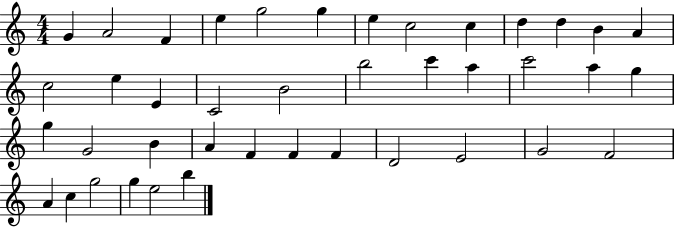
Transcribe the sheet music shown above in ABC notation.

X:1
T:
M:4/4
L:1/8
K:C
G2 A4 F2 | e2 g4 g2 | e2 c4 c2 | d2 d2 B2 A2 |
c4 e2 E2 | C4 B4 | b4 c'2 a2 | c'4 a2 g2 |
g2 G4 B2 | A2 F2 F2 F2 | D4 E4 | G4 F4 |
A2 c2 g4 | g2 e4 b2 |]